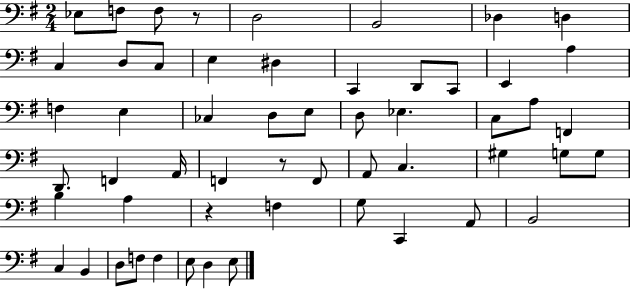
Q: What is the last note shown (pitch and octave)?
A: E3